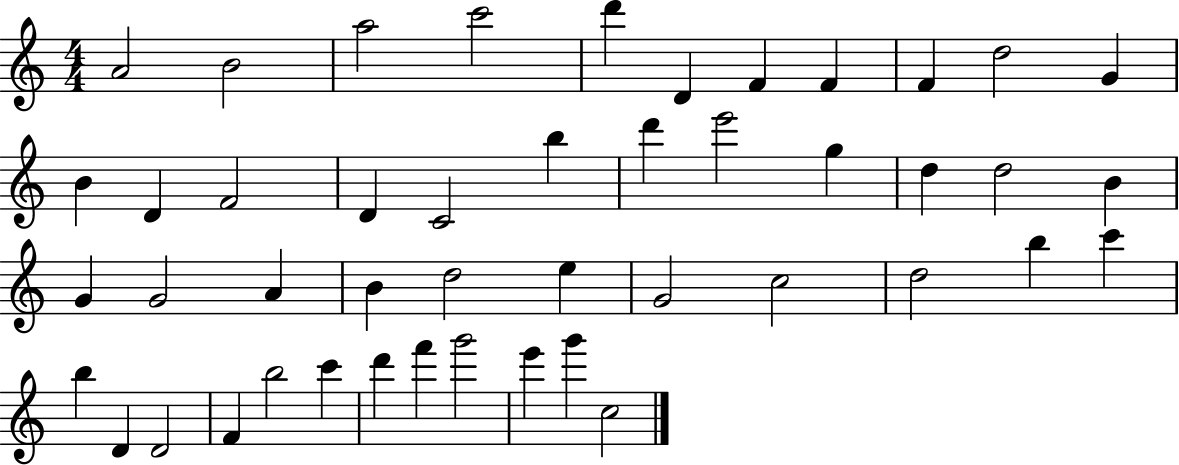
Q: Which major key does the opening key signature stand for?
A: C major